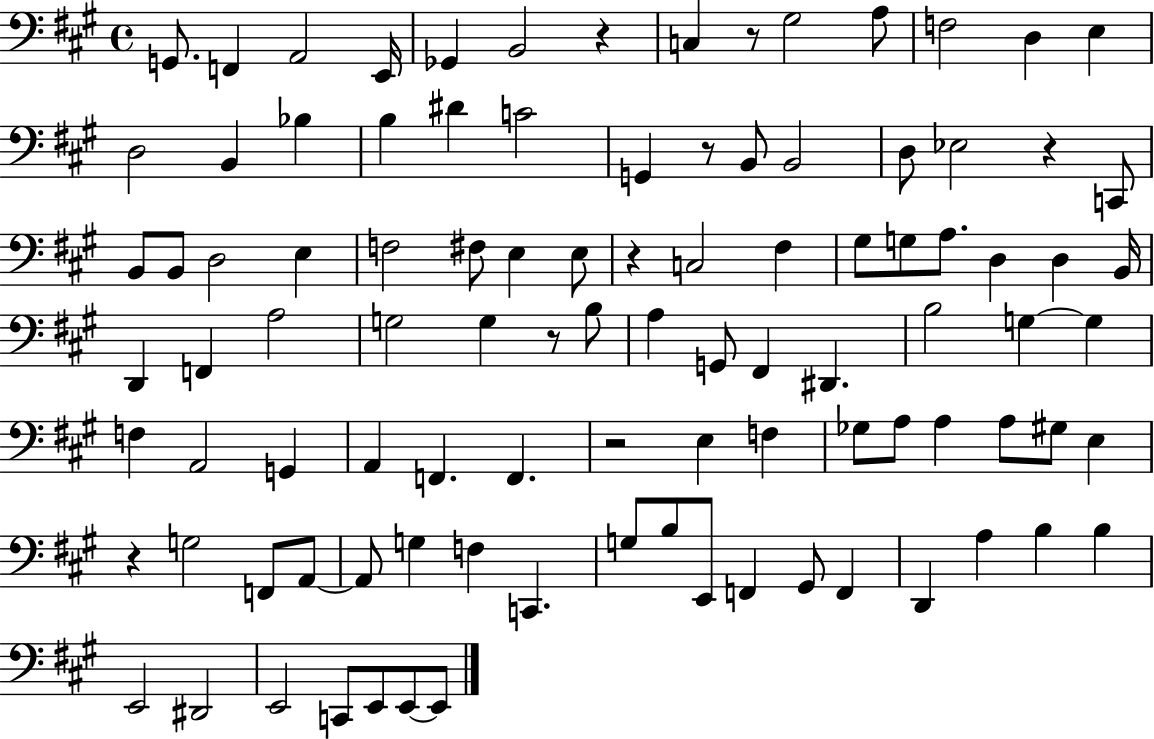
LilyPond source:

{
  \clef bass
  \time 4/4
  \defaultTimeSignature
  \key a \major
  g,8. f,4 a,2 e,16 | ges,4 b,2 r4 | c4 r8 gis2 a8 | f2 d4 e4 | \break d2 b,4 bes4 | b4 dis'4 c'2 | g,4 r8 b,8 b,2 | d8 ees2 r4 c,8 | \break b,8 b,8 d2 e4 | f2 fis8 e4 e8 | r4 c2 fis4 | gis8 g8 a8. d4 d4 b,16 | \break d,4 f,4 a2 | g2 g4 r8 b8 | a4 g,8 fis,4 dis,4. | b2 g4~ g4 | \break f4 a,2 g,4 | a,4 f,4. f,4. | r2 e4 f4 | ges8 a8 a4 a8 gis8 e4 | \break r4 g2 f,8 a,8~ | a,8 g4 f4 c,4. | g8 b8 e,8 f,4 gis,8 f,4 | d,4 a4 b4 b4 | \break e,2 dis,2 | e,2 c,8 e,8 e,8~ e,8 | \bar "|."
}